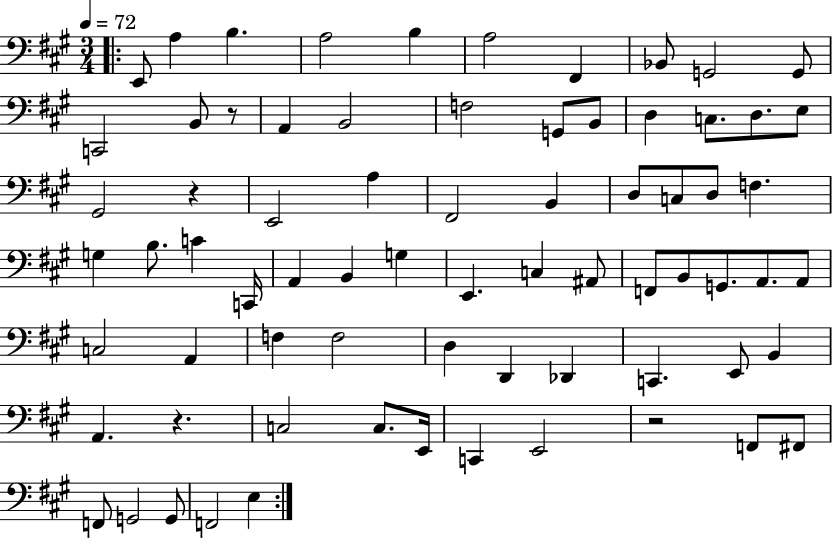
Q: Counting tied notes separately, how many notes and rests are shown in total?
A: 72